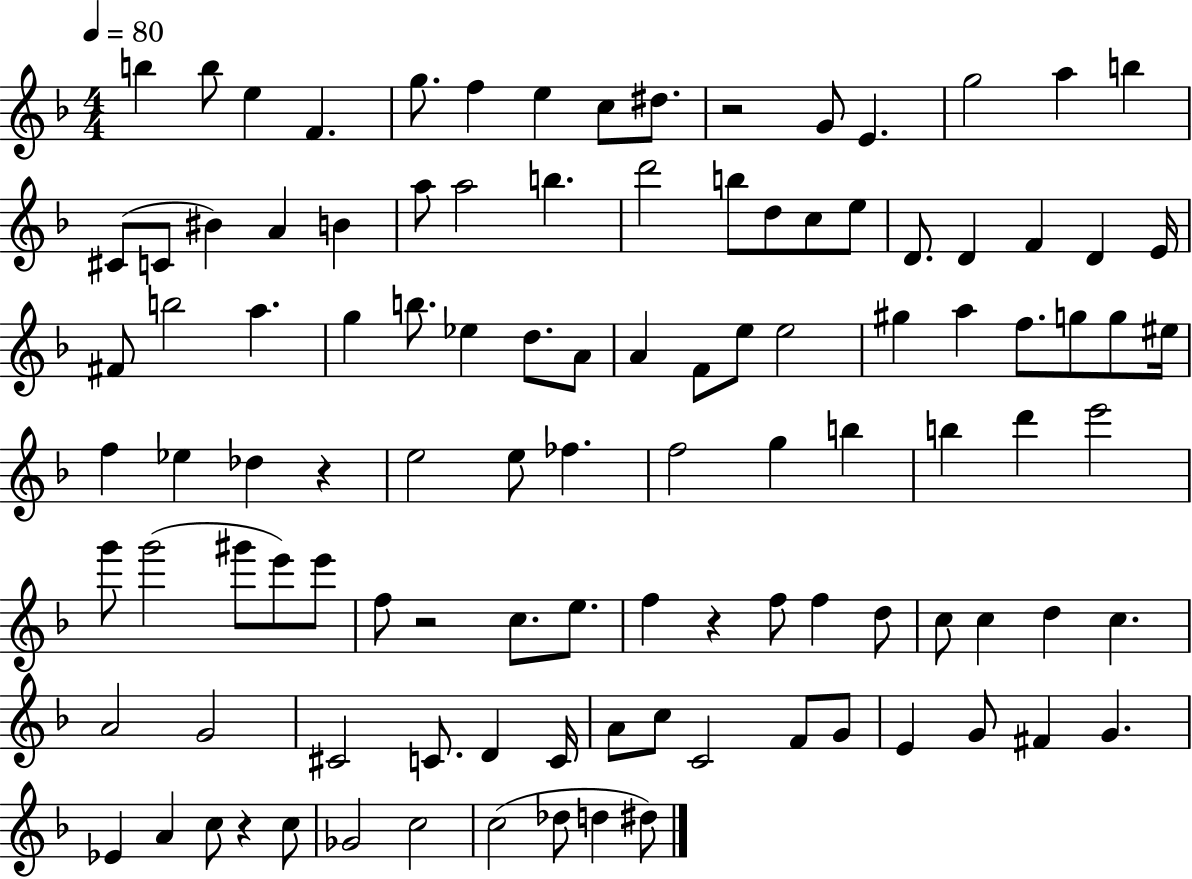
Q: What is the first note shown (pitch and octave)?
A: B5